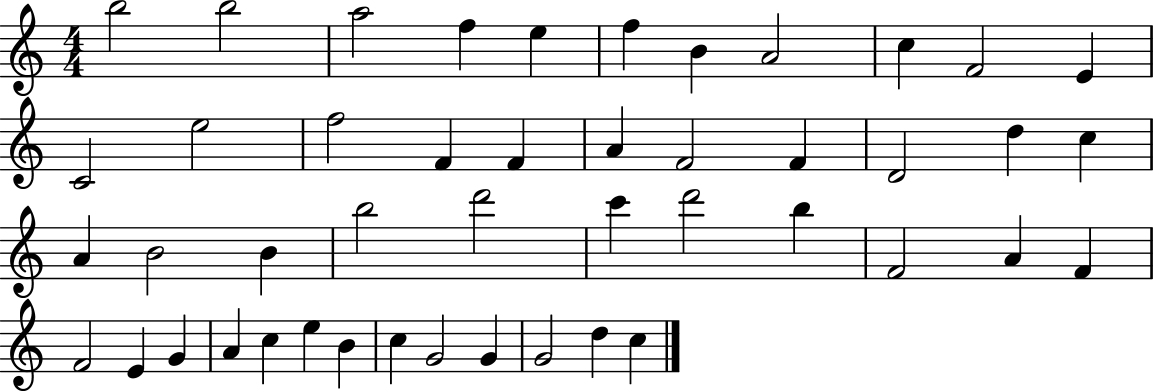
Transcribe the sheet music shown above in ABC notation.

X:1
T:
M:4/4
L:1/8
K:C
b4 b4 | a4 f2 e2 | f2 B2 A4 | c2 F4 E2 |
C4 e4 | f4 F2 F2 | A2 F4 F2 | D4 d2 c2 |
A2 B4 B2 | b4 d'4 | c'2 d'4 b2 | F4 A2 F2 |
F4 E2 G2 | A2 c2 e2 B2 | c2 G4 G2 | G4 d2 c2 |]